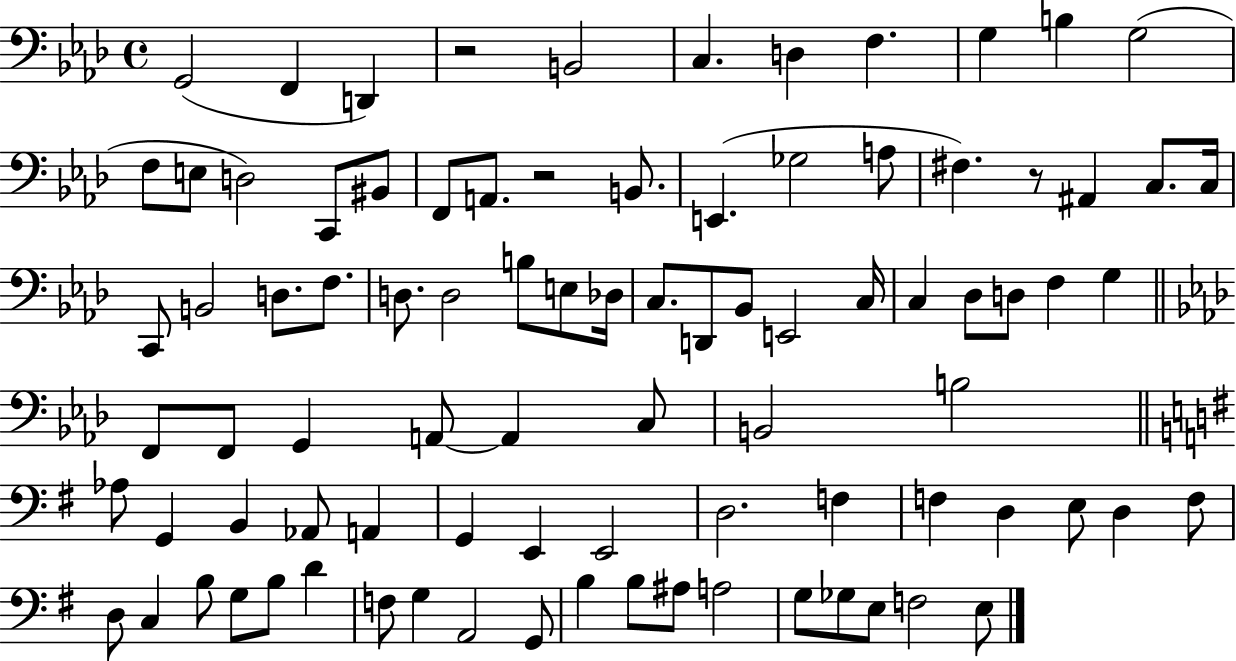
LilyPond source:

{
  \clef bass
  \time 4/4
  \defaultTimeSignature
  \key aes \major
  g,2( f,4 d,4) | r2 b,2 | c4. d4 f4. | g4 b4 g2( | \break f8 e8 d2) c,8 bis,8 | f,8 a,8. r2 b,8. | e,4.( ges2 a8 | fis4.) r8 ais,4 c8. c16 | \break c,8 b,2 d8. f8. | d8. d2 b8 e8 des16 | c8. d,8 bes,8 e,2 c16 | c4 des8 d8 f4 g4 | \break \bar "||" \break \key f \minor f,8 f,8 g,4 a,8~ a,4 c8 | b,2 b2 | \bar "||" \break \key e \minor aes8 g,4 b,4 aes,8 a,4 | g,4 e,4 e,2 | d2. f4 | f4 d4 e8 d4 f8 | \break d8 c4 b8 g8 b8 d'4 | f8 g4 a,2 g,8 | b4 b8 ais8 a2 | g8 ges8 e8 f2 e8 | \break \bar "|."
}